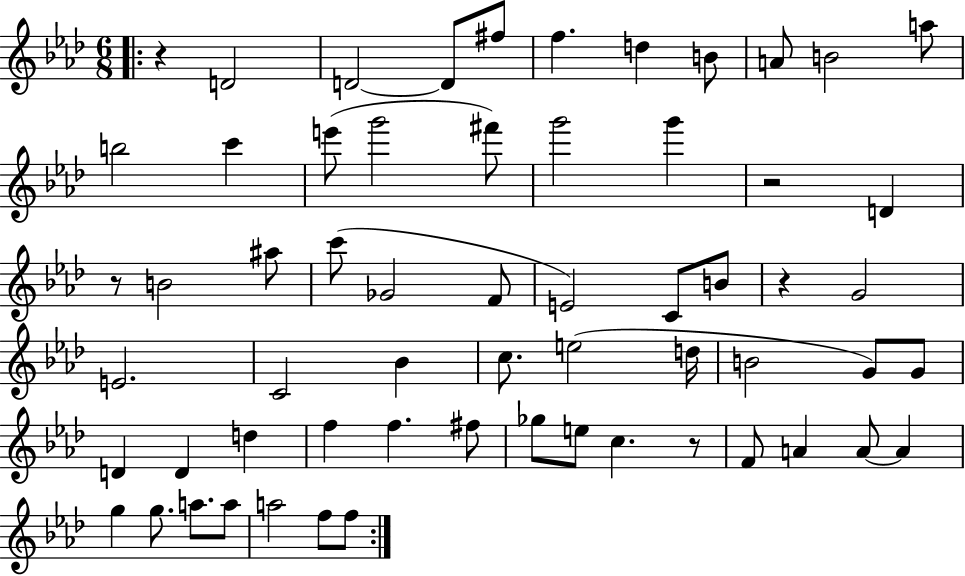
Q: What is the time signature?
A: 6/8